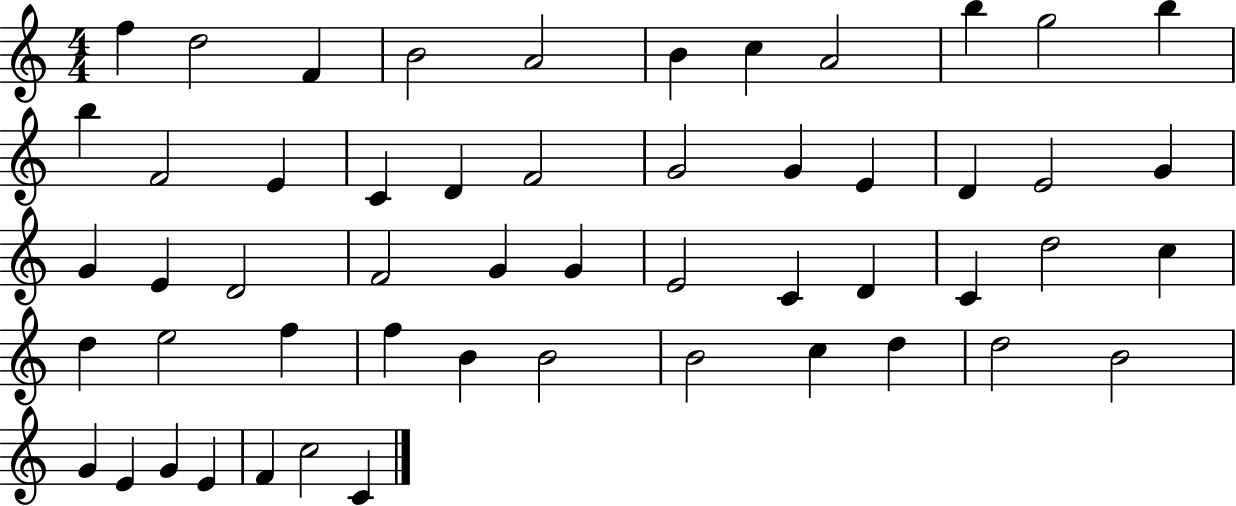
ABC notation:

X:1
T:
M:4/4
L:1/8
K:C
f2 d4 F2 | B4 A4 | B2 c2 A4 | b2 g4 b2 |
b2 F4 E2 | C2 D2 F4 | G4 G2 E2 | D2 E4 G2 |
G2 E2 D4 | F4 G2 G2 | E4 C2 D2 | C2 d4 c2 |
d2 e4 f2 | f2 B2 B4 | B4 c2 d2 | d4 B4 |
G2 E2 G2 E2 | F2 c4 C2 |]